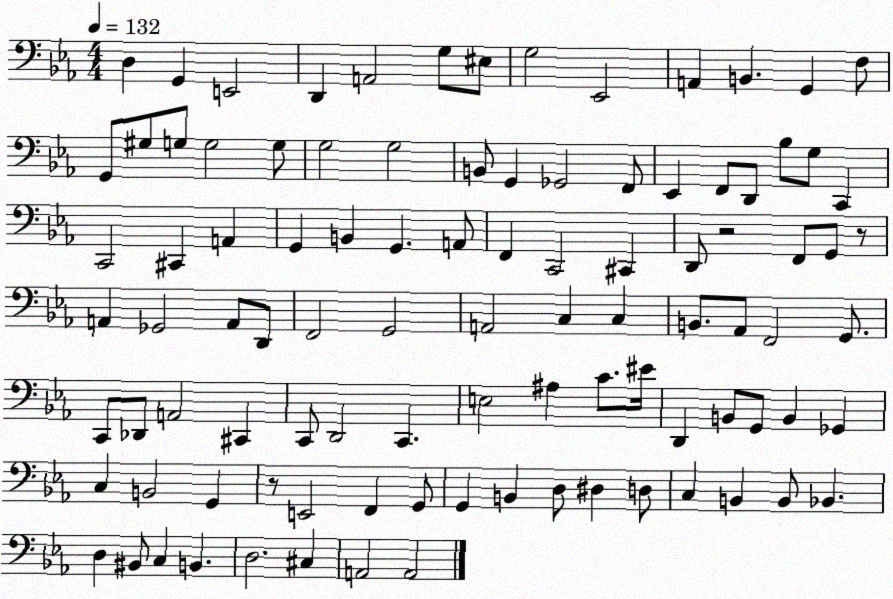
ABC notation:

X:1
T:
M:4/4
L:1/8
Q:1/4=132
K:Eb clef=bass
D,2 G,,2 =E,,4 | D,,2 =A,,4 G, ^E, | G,4 E,,4 | =A,,2 =B,,3 G,,2 F, |
G,, ^G, =G, =G,4 =G, | G,4 G,4 | =B,, G,,2 _G,,4 F,, | E,,2 F,, D,, B, G, C,,2 |
C,,4 ^C,,2 =A,,2 | G,,2 =B,,2 G,,3 =A,, | F,,2 C,,4 ^C,,2 | D,, z4 F,, G,, z |
=A,,2 _G,,4 =A,, D,, | F,,4 G,,4 | =A,,4 C,2 C,2 | =B,,3/2 A,, F,,4 G,,3/2 |
C,, _D,, =A,,4 ^C,,2 | C,, D,,4 C,,3 | =E,4 ^A,2 C3/2 ^E/2 | D,,2 =B,, G,, =B,,2 _G,,2 |
C,2 =B,,4 G,,2 | z =E,,4 F,,2 G,, | G,,2 =B,,2 D, ^D,2 =D, | C,2 =B,,2 =B,, _B,,3 |
D,2 ^B,, C,2 =B,,3 | D,6 ^C,2 | =A,,4 =A,,4 |]